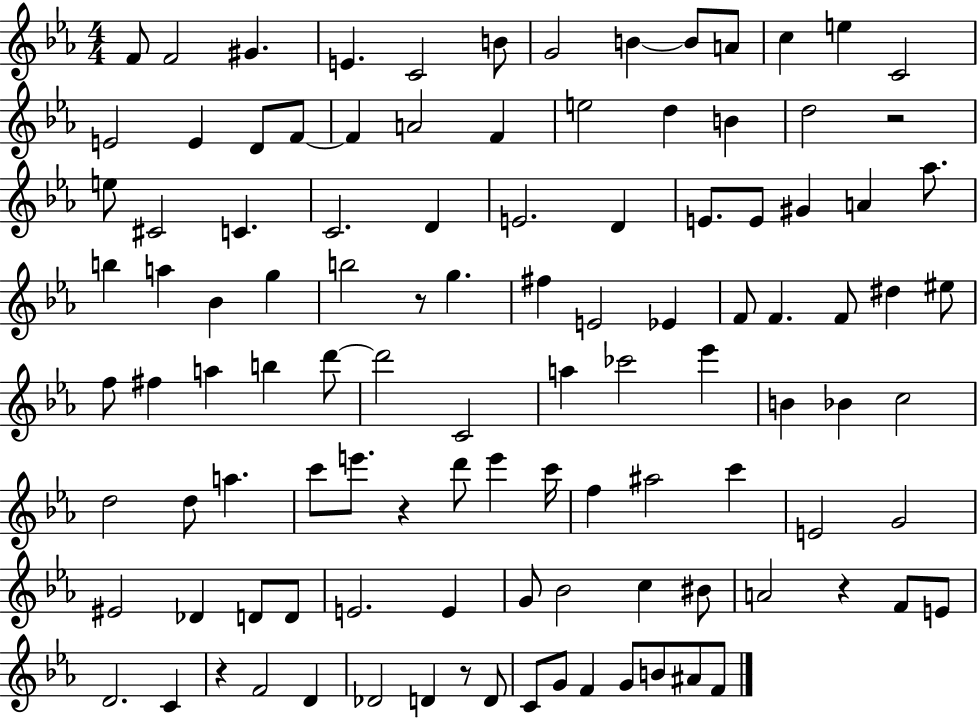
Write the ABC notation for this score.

X:1
T:
M:4/4
L:1/8
K:Eb
F F4 ^G3 | =E3 C4 =B | G4 =B2- =B =A | c2 =e2 C4 |
=E4 =E2 D F- | F2 =A4 F2 | =e4 d2 =B2 | d4 z4 |
=e ^C4 =C3 | C6 D2 | =E6 D2 | =E3/2 =E ^G2 =A2 _a3/2 |
=b2 =a2 _B2 g2 | =b4 z g3 | ^f2 =E4 _E2 | F F3 F ^d2 ^e |
f ^f2 =a2 =b2 d'- | d'4 C4 | =a2 _c'4 e'2 | =B2 _B2 c4 |
d4 d =a3 | c' =e'3/2 z2 d' =e'2 c'/2 | f2 ^a4 c'2 | =E4 G4 |
^E4 _D2 =D =D | =E6 =E2 | G B4 c2 ^B | =A4 z2 F =E |
D6 C2 | z2 F4 D2 | _D4 =D2 z =D | C G F2 G =B ^A F |]